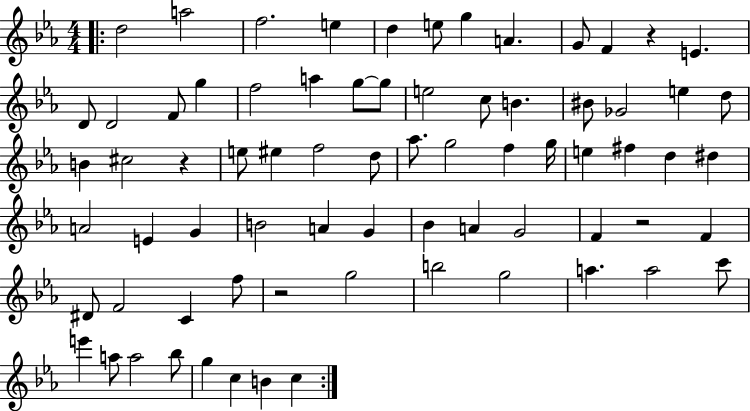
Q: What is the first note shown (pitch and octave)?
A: D5